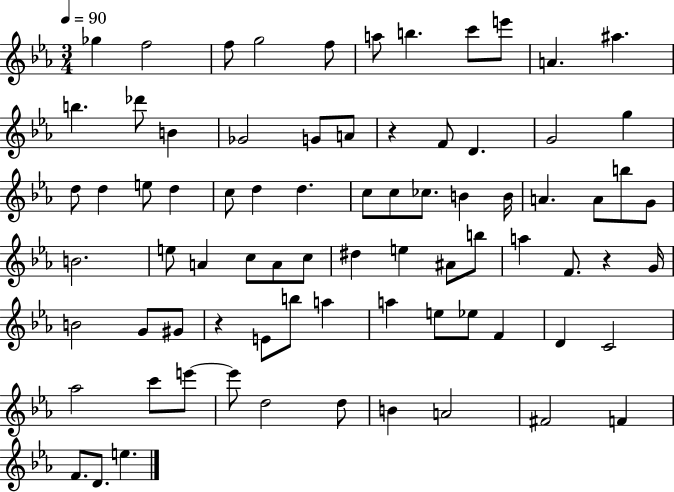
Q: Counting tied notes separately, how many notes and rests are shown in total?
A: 78